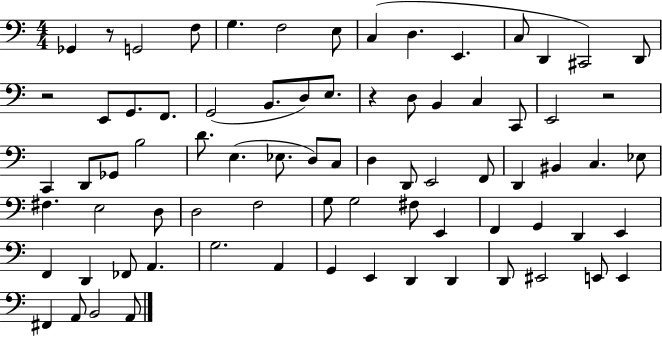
X:1
T:
M:4/4
L:1/8
K:C clef=bass
_G,,2 z =G,,4 F, | G,3 F,4 E, | (C,2 D,3 E,,3 | C, D,,2 ^C,,4) D,, |
z4 E,, G,,3/2 F,,3/2 | (G,,4 B,,3/2 D,) E,3/2 | z2 D, B,,2 C,2 C,, | E,,4 z4 |
C,,2 D,, _G,, B,4 | D3/2 (E,3 _E,3/2 D,) C, | D,2 D,, E,,4 F,, | D,,2 ^B,,2 C,3 _E, |
^F,3 E,4 D, | D,4 F,4 | G, G,4 ^F, E,,2 | F,,2 G,,2 D,,2 E,,2 |
F,,2 D,,2 _F,, A,,3 | G,6 A,,2 | G,,2 E,,2 D,,2 D,,2 | D,, ^E,,4 =E,, =E,,2 |
^F,,2 A,, B,,4 A,, |]